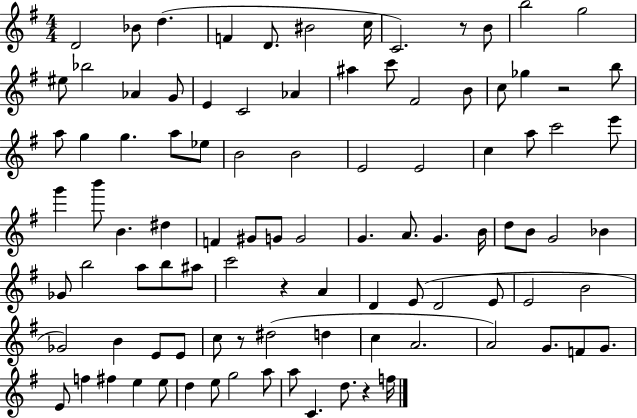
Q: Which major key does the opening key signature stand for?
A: G major